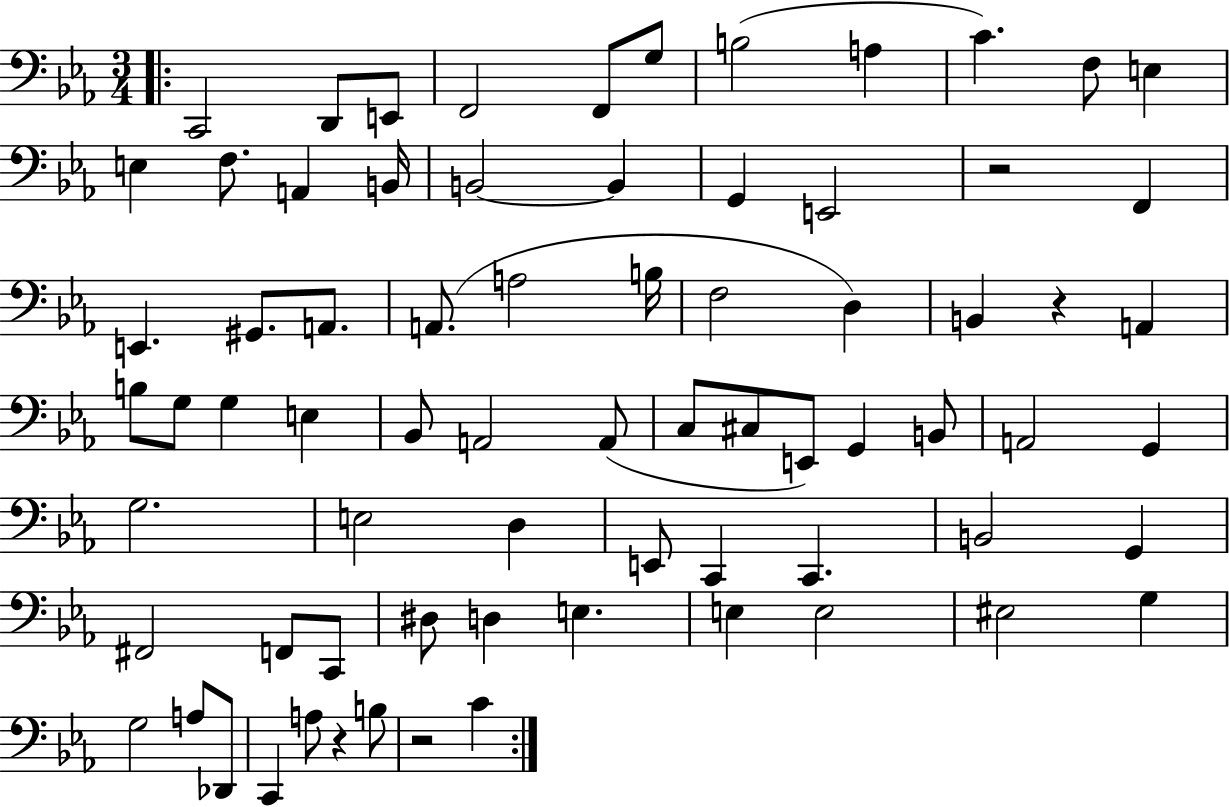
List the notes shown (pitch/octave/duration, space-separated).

C2/h D2/e E2/e F2/h F2/e G3/e B3/h A3/q C4/q. F3/e E3/q E3/q F3/e. A2/q B2/s B2/h B2/q G2/q E2/h R/h F2/q E2/q. G#2/e. A2/e. A2/e. A3/h B3/s F3/h D3/q B2/q R/q A2/q B3/e G3/e G3/q E3/q Bb2/e A2/h A2/e C3/e C#3/e E2/e G2/q B2/e A2/h G2/q G3/h. E3/h D3/q E2/e C2/q C2/q. B2/h G2/q F#2/h F2/e C2/e D#3/e D3/q E3/q. E3/q E3/h E#3/h G3/q G3/h A3/e Db2/e C2/q A3/e R/q B3/e R/h C4/q